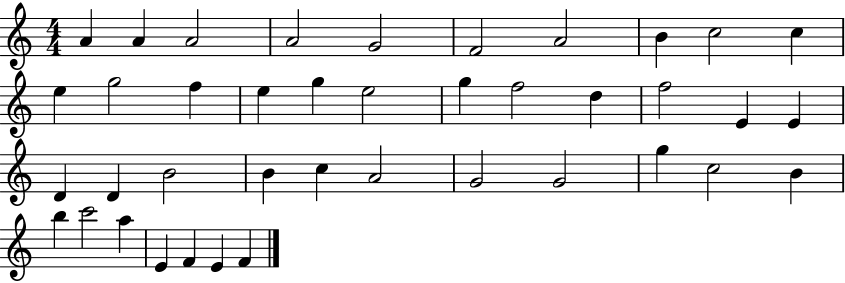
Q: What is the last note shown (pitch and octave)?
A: F4